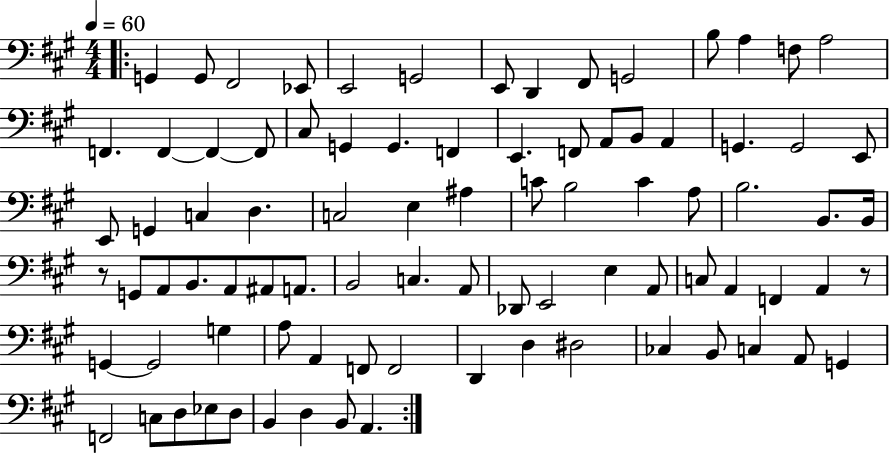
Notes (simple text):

G2/q G2/e F#2/h Eb2/e E2/h G2/h E2/e D2/q F#2/e G2/h B3/e A3/q F3/e A3/h F2/q. F2/q F2/q F2/e C#3/e G2/q G2/q. F2/q E2/q. F2/e A2/e B2/e A2/q G2/q. G2/h E2/e E2/e G2/q C3/q D3/q. C3/h E3/q A#3/q C4/e B3/h C4/q A3/e B3/h. B2/e. B2/s R/e G2/e A2/e B2/e. A2/e A#2/e A2/e. B2/h C3/q. A2/e Db2/e E2/h E3/q A2/e C3/e A2/q F2/q A2/q R/e G2/q G2/h G3/q A3/e A2/q F2/e F2/h D2/q D3/q D#3/h Cb3/q B2/e C3/q A2/e G2/q F2/h C3/e D3/e Eb3/e D3/e B2/q D3/q B2/e A2/q.